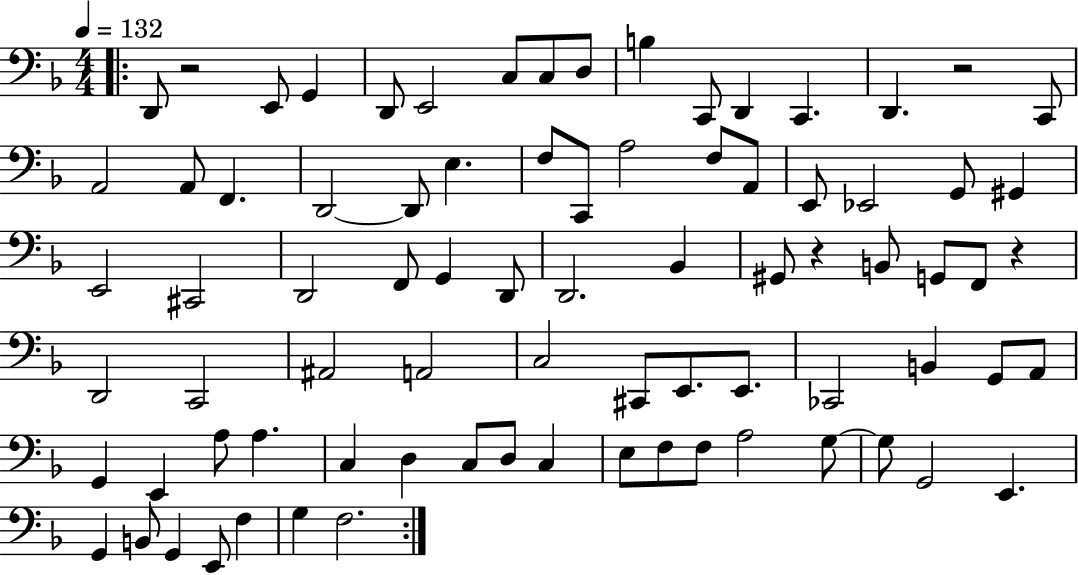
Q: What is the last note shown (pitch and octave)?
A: F3